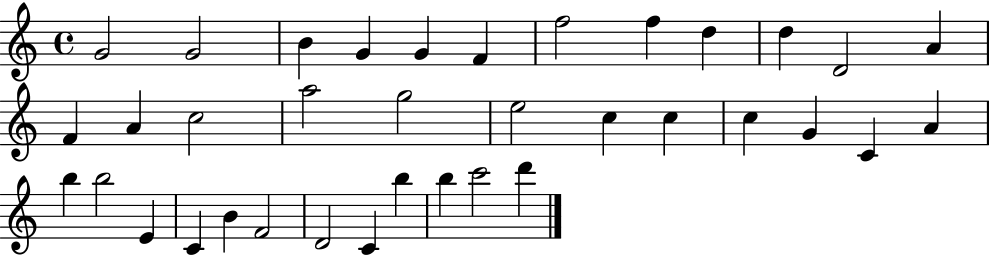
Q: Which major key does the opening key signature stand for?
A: C major